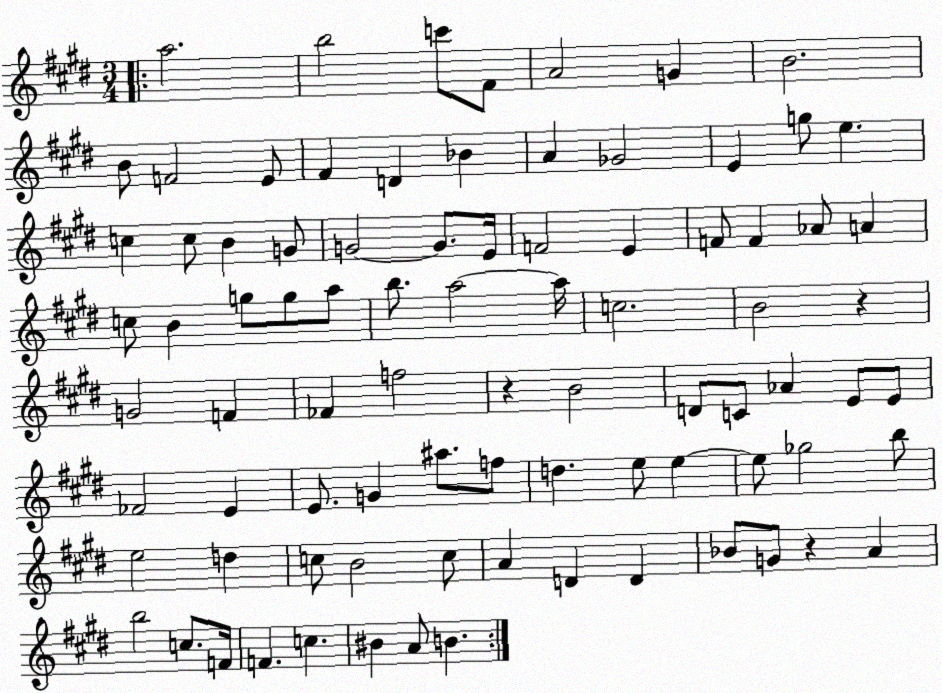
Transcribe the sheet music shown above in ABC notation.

X:1
T:
M:3/4
L:1/8
K:E
|: a6 | b4 =c' F | A4 =G2 | B6 |
B =F4 E | F2 =D2 _B2 | A2 _G4 | E2 =g e3 |
=c2 =c B2 =G | =G4- =G3/2 E/2 | =F4 E2 | =F =F2 _A =A2 |
=c B2 =g =g a | b3/2 a4- a/2 | =c6 | B4 z2 |
=G4 =F2 | _F2 =f4 | z2 B4 | =D =C _A2 E E |
_F4 E2 | E3/2 =G2 ^a3/2 =f | =d3 e e2- | e _g4 b |
e4 =d2 | =c B4 =c | A2 =D2 =D2 | _B =G z2 A2 |
b4 =c3/2 =F/2 | =F3 =c3 | ^B2 A =B3 :|